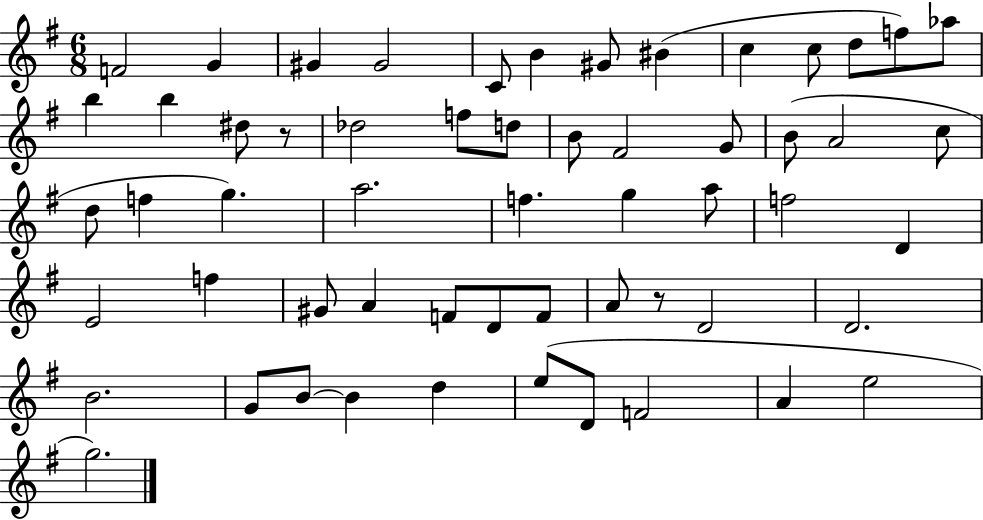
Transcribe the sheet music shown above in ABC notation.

X:1
T:
M:6/8
L:1/8
K:G
=F4 G2 | ^G2 ^G4 | C B2 ^G (^B2 | c2 c d =f) _a |
b2 b2 ^d z | _d4 =f =d | B F4 G | (B A4 c |
d =f2 g3) | a6 | =f3 g2 a | =f4 D2 |
E4 =f2 | ^G A2 =F D =F | A z D4 | D6 |
B6 | G B- B2 d2 | (e D =F4 | A2 e4 |
g6) |]